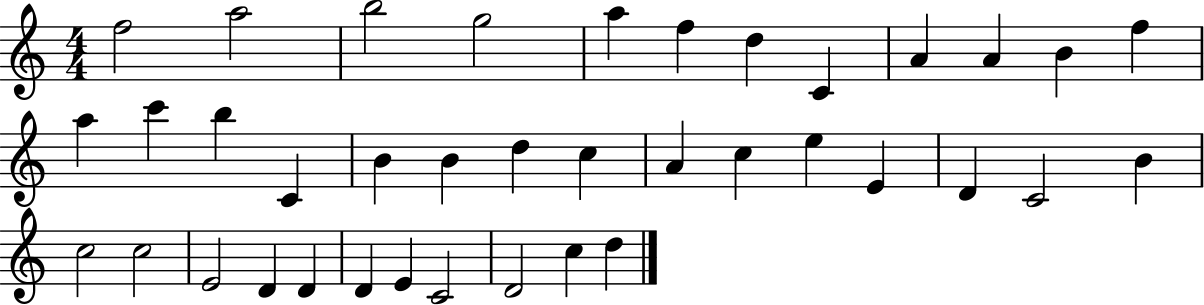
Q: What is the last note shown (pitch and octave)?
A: D5